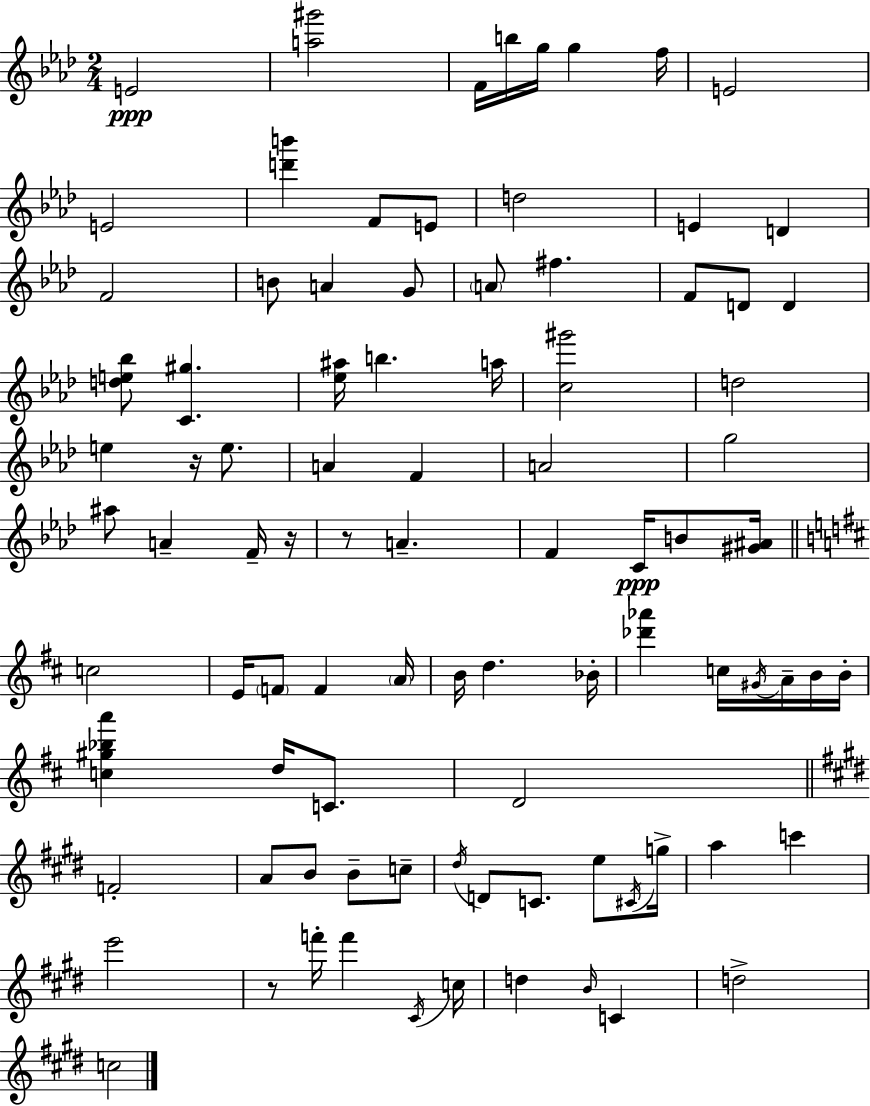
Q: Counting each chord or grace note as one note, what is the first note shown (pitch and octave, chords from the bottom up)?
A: E4